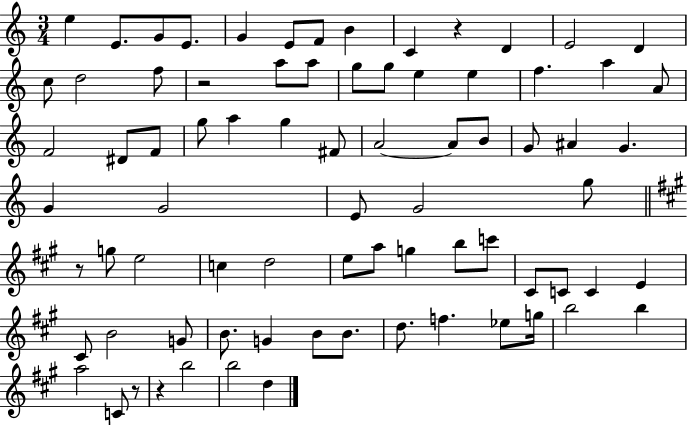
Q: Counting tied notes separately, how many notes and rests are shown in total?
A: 78